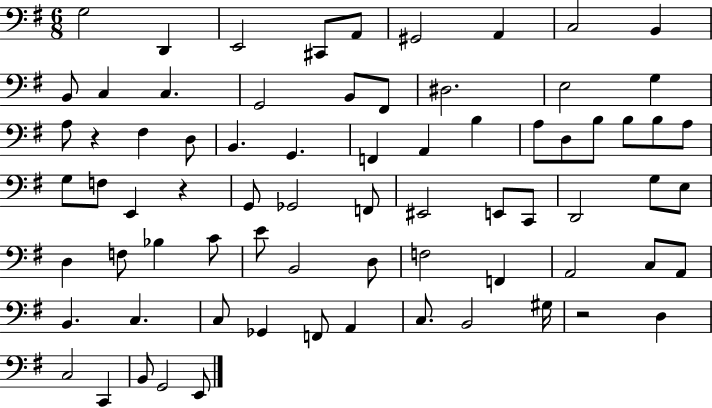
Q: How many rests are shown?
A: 3